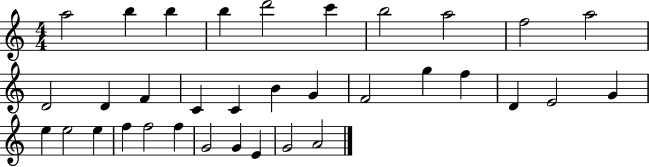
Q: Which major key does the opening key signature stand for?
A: C major